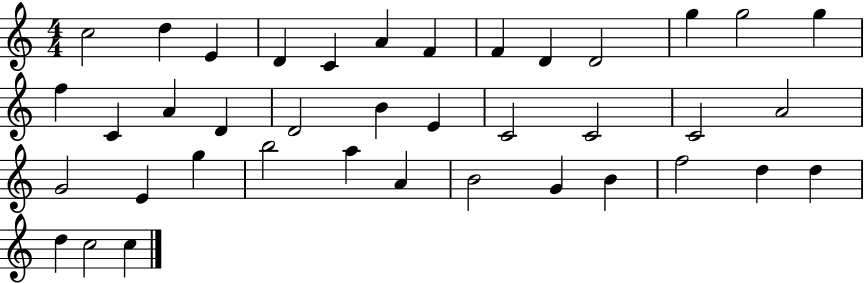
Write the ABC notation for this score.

X:1
T:
M:4/4
L:1/8
K:C
c4 d2 E2 | D2 C2 A2 F2 | F2 D2 D4 | g2 g4 g2 |
f2 C2 A2 D2 | D4 B2 E2 | C4 C4 | C4 A4 |
G4 E2 g2 | b4 a2 A2 | B4 G2 B2 | f4 d2 d2 |
d2 c4 c2 |]